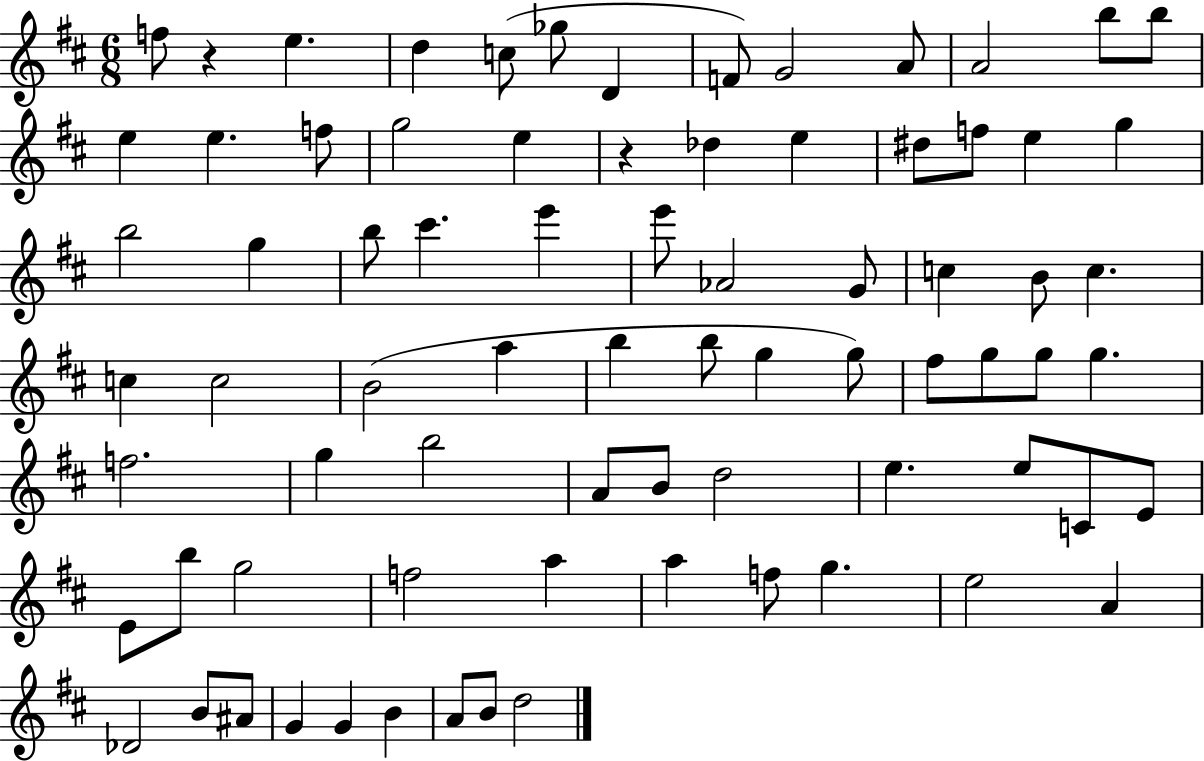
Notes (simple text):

F5/e R/q E5/q. D5/q C5/e Gb5/e D4/q F4/e G4/h A4/e A4/h B5/e B5/e E5/q E5/q. F5/e G5/h E5/q R/q Db5/q E5/q D#5/e F5/e E5/q G5/q B5/h G5/q B5/e C#6/q. E6/q E6/e Ab4/h G4/e C5/q B4/e C5/q. C5/q C5/h B4/h A5/q B5/q B5/e G5/q G5/e F#5/e G5/e G5/e G5/q. F5/h. G5/q B5/h A4/e B4/e D5/h E5/q. E5/e C4/e E4/e E4/e B5/e G5/h F5/h A5/q A5/q F5/e G5/q. E5/h A4/q Db4/h B4/e A#4/e G4/q G4/q B4/q A4/e B4/e D5/h